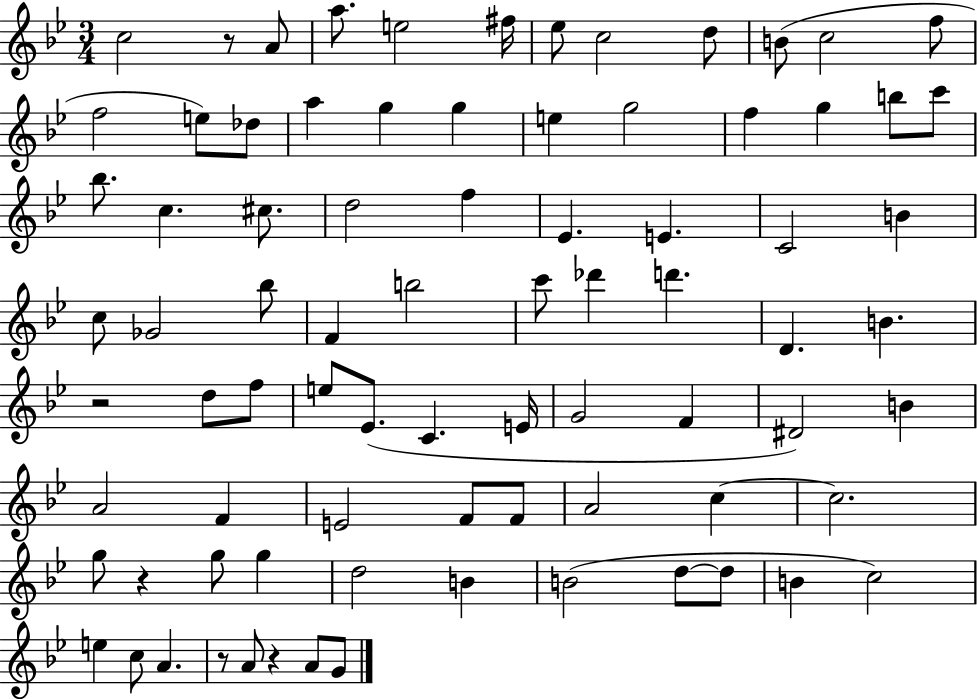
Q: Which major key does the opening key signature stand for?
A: Bb major